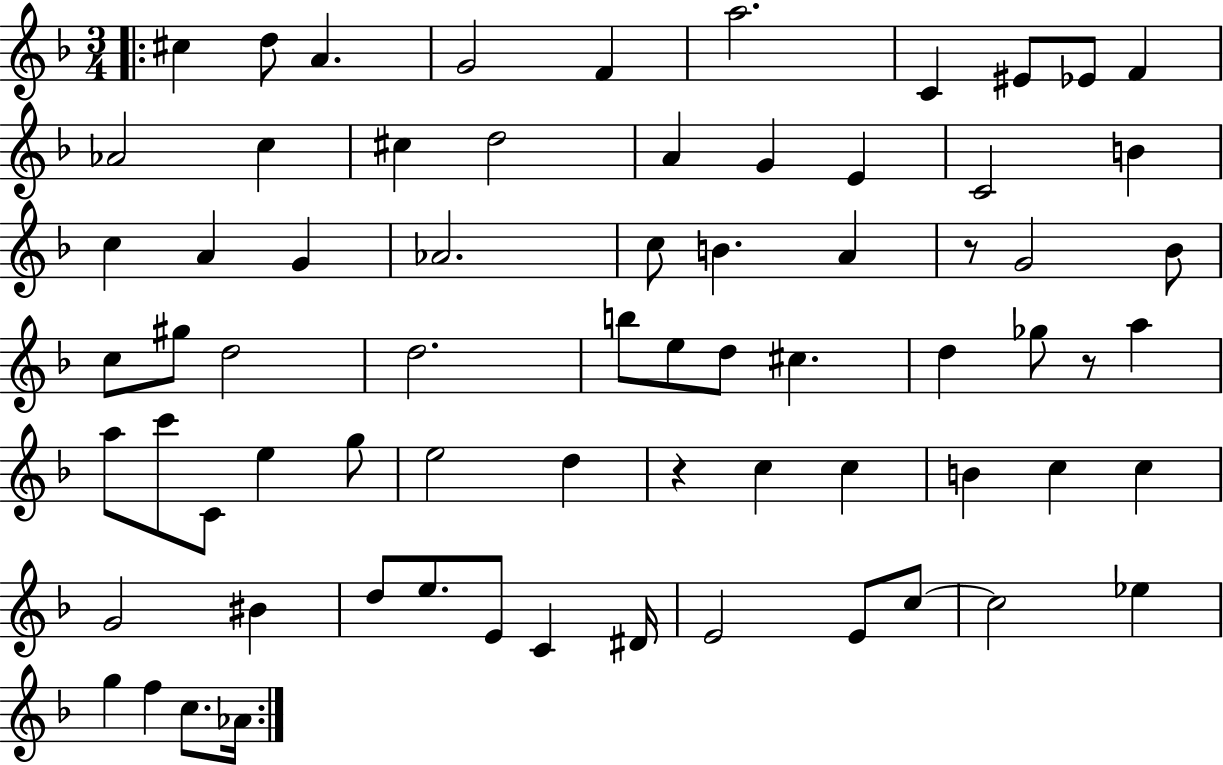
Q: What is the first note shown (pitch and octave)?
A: C#5